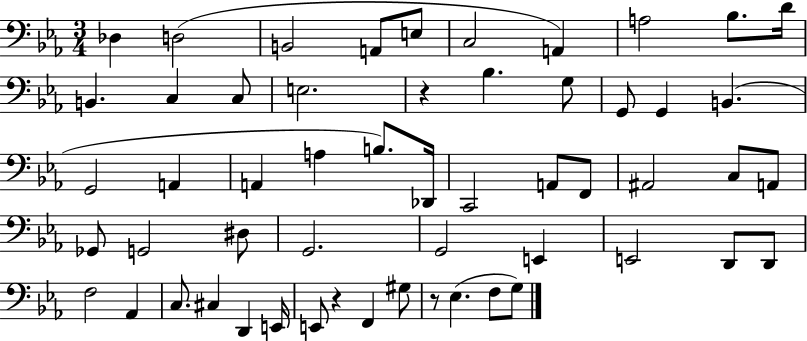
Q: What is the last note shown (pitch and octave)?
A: G3